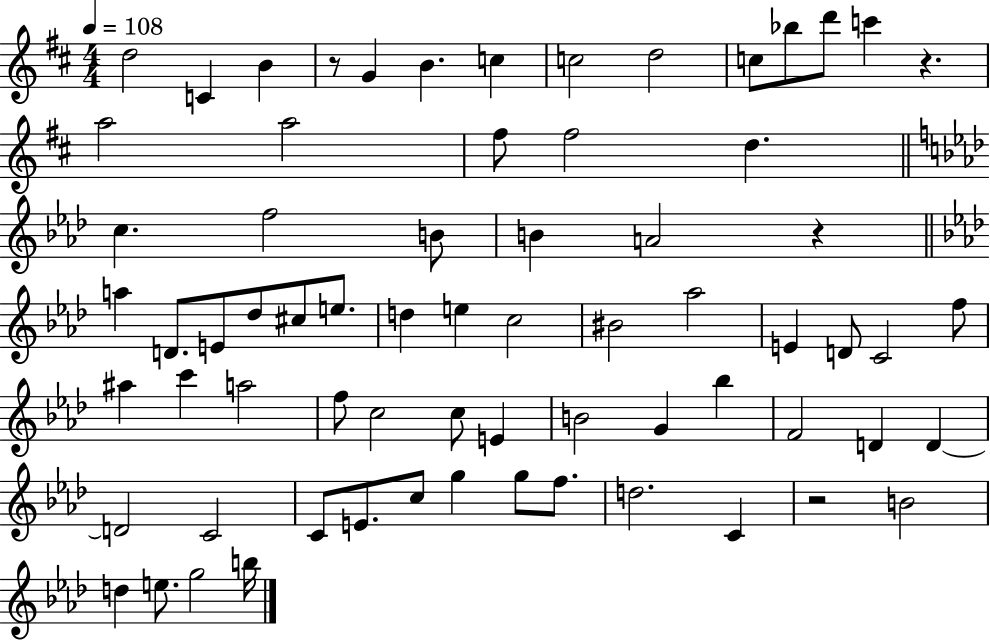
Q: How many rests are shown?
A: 4